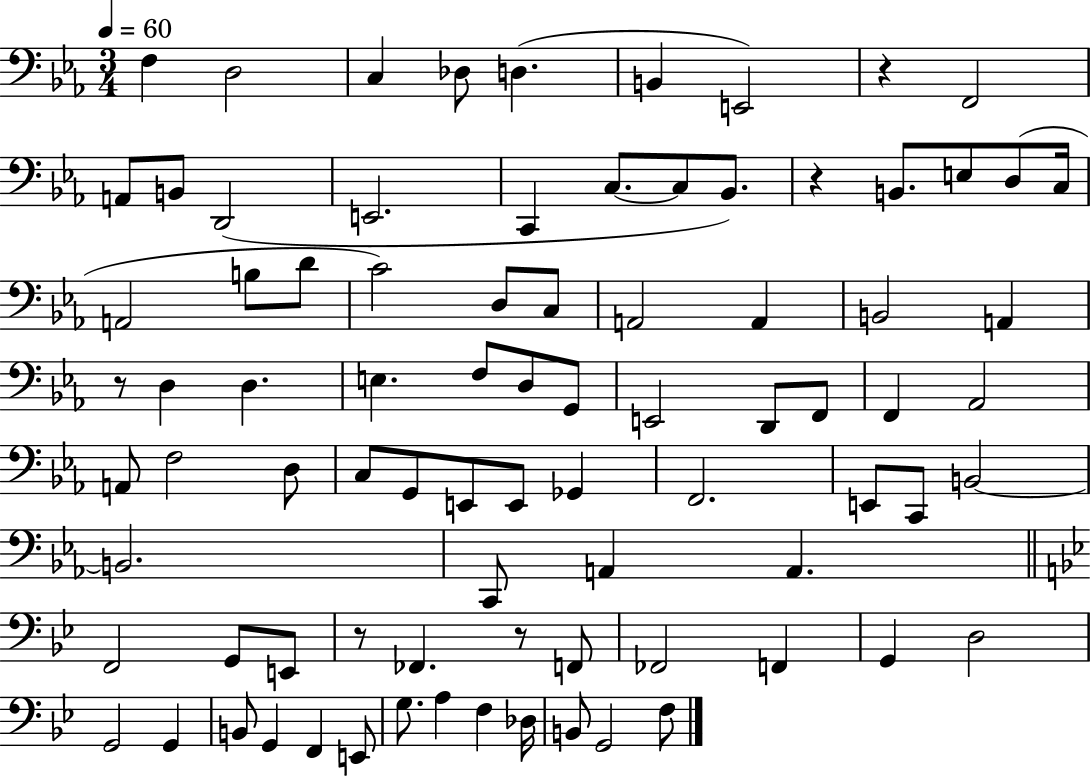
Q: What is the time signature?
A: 3/4